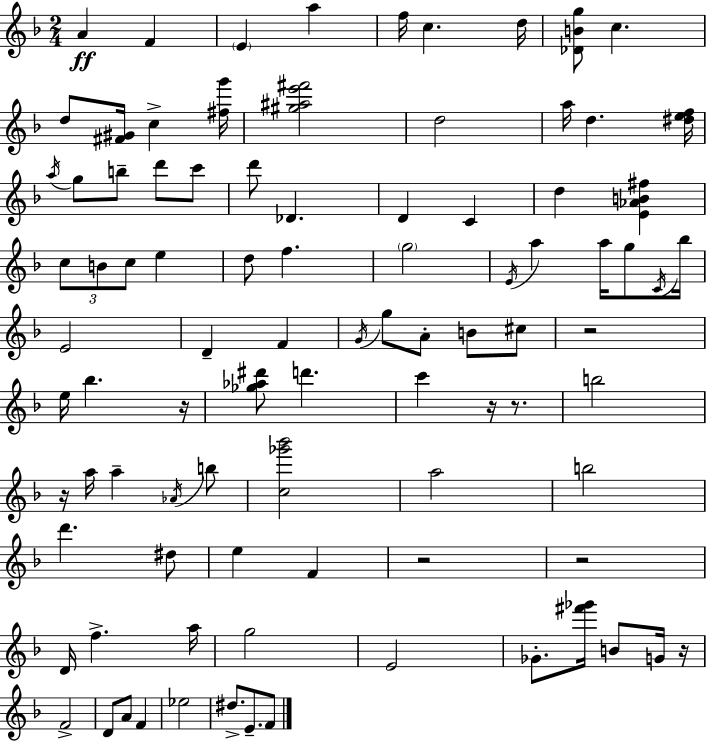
A4/q F4/q E4/q A5/q F5/s C5/q. D5/s [Db4,B4,G5]/e C5/q. D5/e [F#4,G#4]/s C5/q [F#5,G6]/s [G#5,A#5,E6,F#6]/h D5/h A5/s D5/q. [D#5,E5,F5]/s {A5/s} G5/e B5/e D6/e C6/e D6/e Db4/q. D4/q C4/q D5/q [E4,Ab4,B4,F#5]/q 3(C5/e B4/e C5/e) E5/q D5/e F5/q. G5/h {E4/s} A5/q A5/s G5/e {C4/s} Bb5/s E4/h D4/q F4/q {G4/s} G5/e A4/e B4/e C#5/e R/h E5/s Bb5/q. R/s [Gb5,Ab5,D#6]/e D6/q. C6/q R/s R/e. B5/h R/s A5/s A5/q {Ab4/s} B5/e [C5,Gb6,Bb6]/h A5/h B5/h D6/q. D#5/e E5/q F4/q R/h R/h D4/s F5/q. A5/s G5/h E4/h Gb4/e. [F#6,Gb6]/s B4/e G4/s R/s F4/h D4/e A4/e F4/q Eb5/h D#5/e. E4/e. F4/e